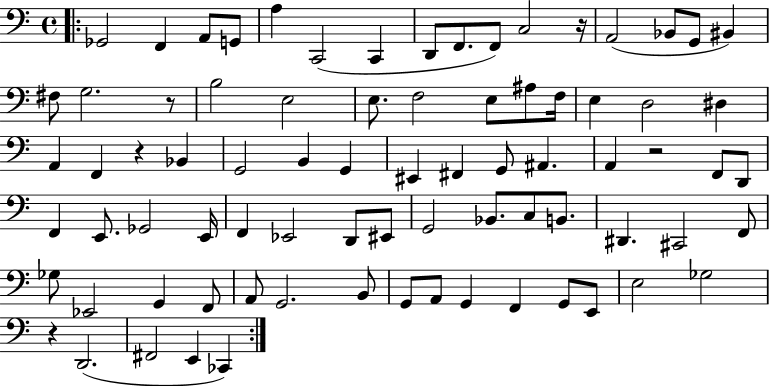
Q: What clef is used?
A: bass